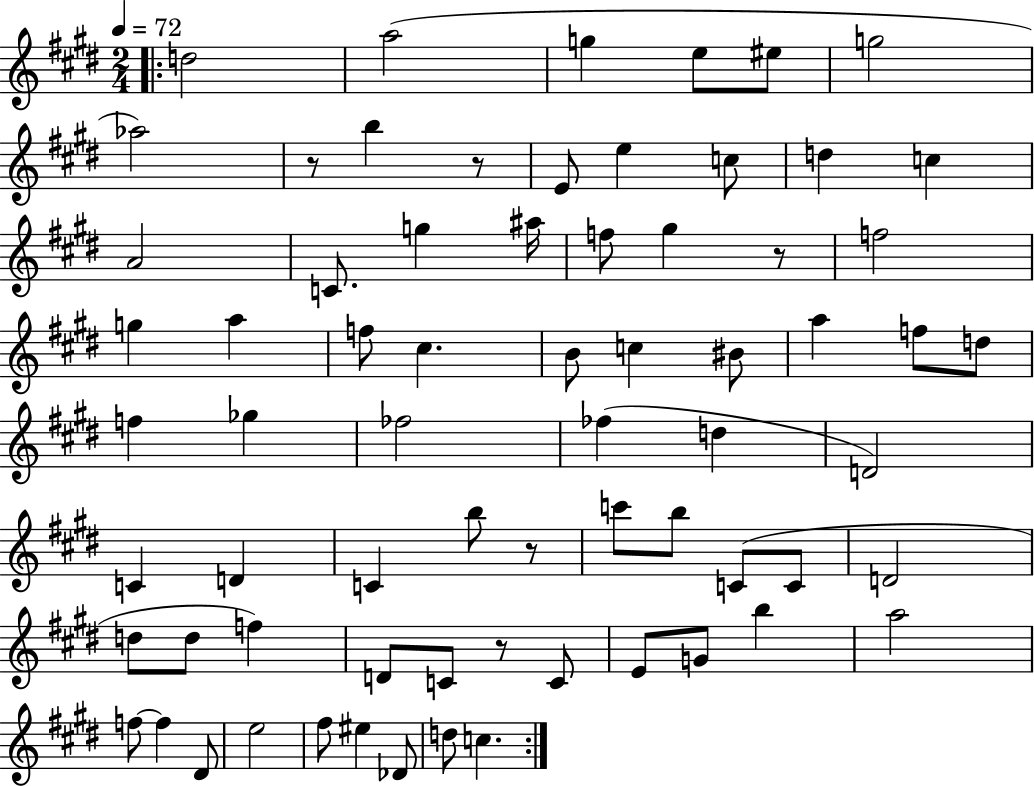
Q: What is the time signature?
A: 2/4